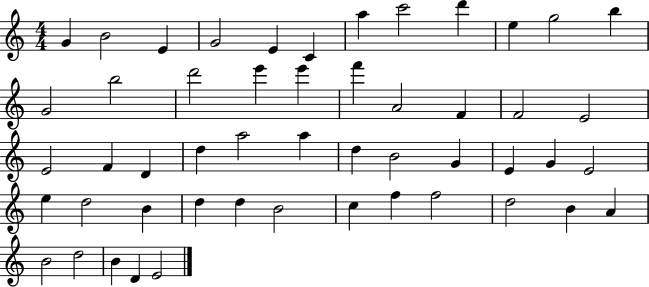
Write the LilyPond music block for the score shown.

{
  \clef treble
  \numericTimeSignature
  \time 4/4
  \key c \major
  g'4 b'2 e'4 | g'2 e'4 c'4 | a''4 c'''2 d'''4 | e''4 g''2 b''4 | \break g'2 b''2 | d'''2 e'''4 e'''4 | f'''4 a'2 f'4 | f'2 e'2 | \break e'2 f'4 d'4 | d''4 a''2 a''4 | d''4 b'2 g'4 | e'4 g'4 e'2 | \break e''4 d''2 b'4 | d''4 d''4 b'2 | c''4 f''4 f''2 | d''2 b'4 a'4 | \break b'2 d''2 | b'4 d'4 e'2 | \bar "|."
}